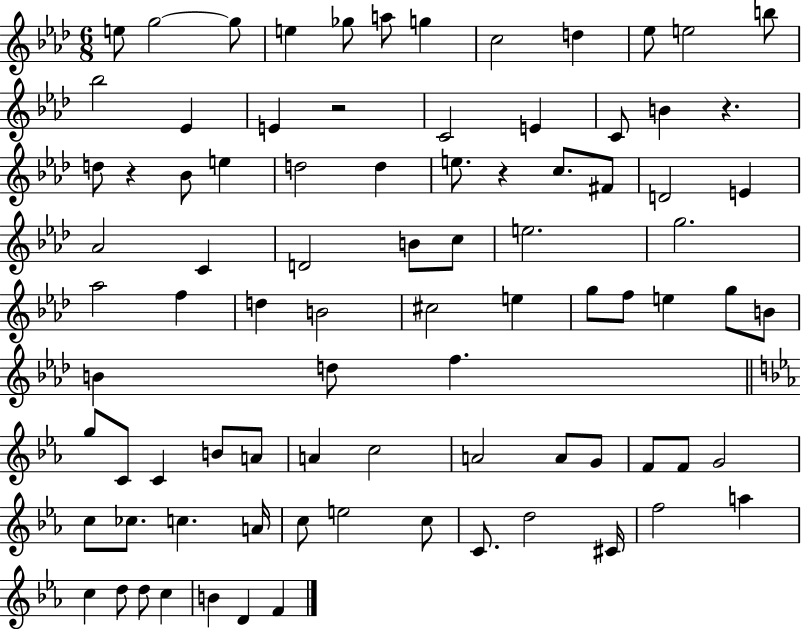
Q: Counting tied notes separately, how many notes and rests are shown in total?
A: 86